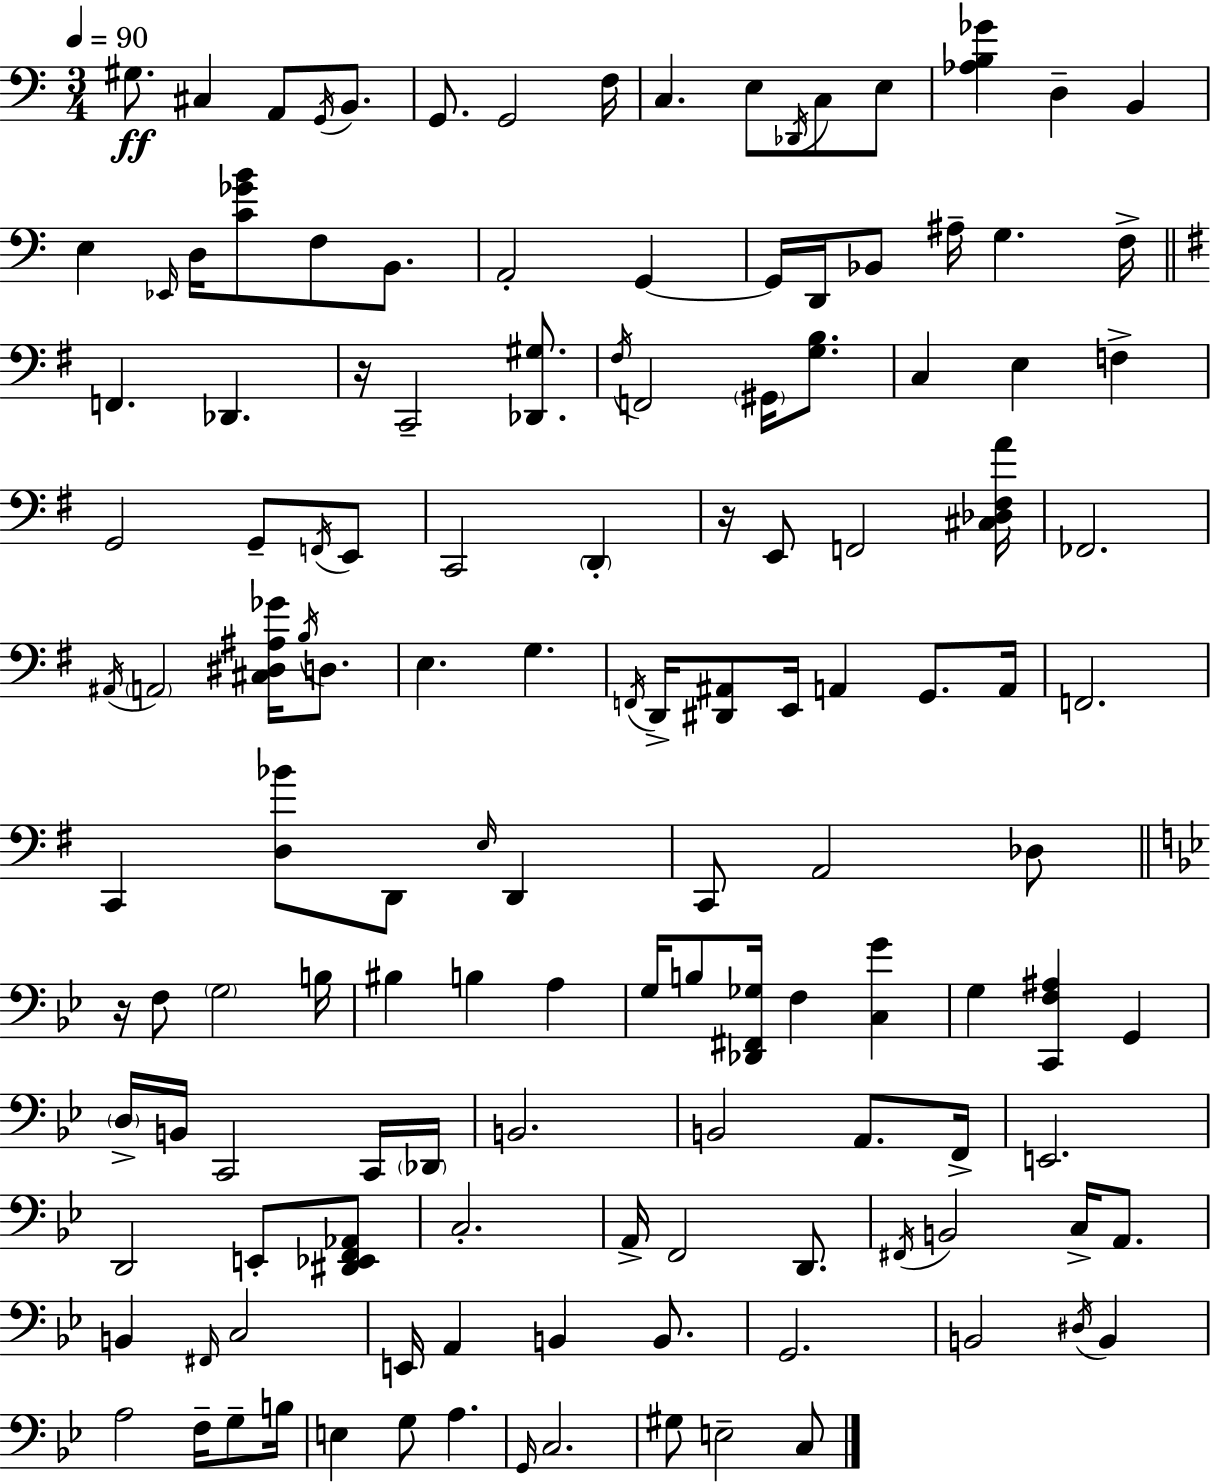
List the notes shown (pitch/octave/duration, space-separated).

G#3/e. C#3/q A2/e {G2/s} B2/e. G2/e. G2/h F3/s C3/q. E3/e {Db2/s} C3/e E3/e [Ab3,B3,Gb4]/q D3/q B2/q E3/q {Eb2/s} D3/s [C4,Gb4,B4]/e F3/e B2/e. A2/h G2/q G2/s D2/s Bb2/e A#3/s G3/q. F3/s F2/q. Db2/q. R/s C2/h [Db2,G#3]/e. {F#3/s} F2/h G#2/s [G3,B3]/e. C3/q E3/q F3/q G2/h G2/e {F2/s} E2/e C2/h D2/q R/s E2/e F2/h [C#3,Db3,F#3,A4]/s Fb2/h. {A#2/s} A2/h [C#3,D#3,A#3,Gb4]/s {B3/s} D3/e. E3/q. G3/q. {F2/s} D2/s [D#2,A#2]/e E2/s A2/q G2/e. A2/s F2/h. C2/q [D3,Bb4]/e D2/e {E3/s} D2/q C2/e A2/h Db3/e R/s F3/e G3/h B3/s B#3/q B3/q A3/q G3/s B3/e [Db2,F#2,Gb3]/s F3/q [C3,G4]/q G3/q [C2,F3,A#3]/q G2/q D3/s B2/s C2/h C2/s Db2/s B2/h. B2/h A2/e. F2/s E2/h. D2/h E2/e [D#2,Eb2,F2,Ab2]/e C3/h. A2/s F2/h D2/e. {F#2/s} B2/h C3/s A2/e. B2/q {F#2/s} C3/h E2/s A2/q B2/q B2/e. G2/h. B2/h {D#3/s} B2/q A3/h F3/s G3/e B3/s E3/q G3/e A3/q. {G2/s} C3/h. G#3/e E3/h C3/e